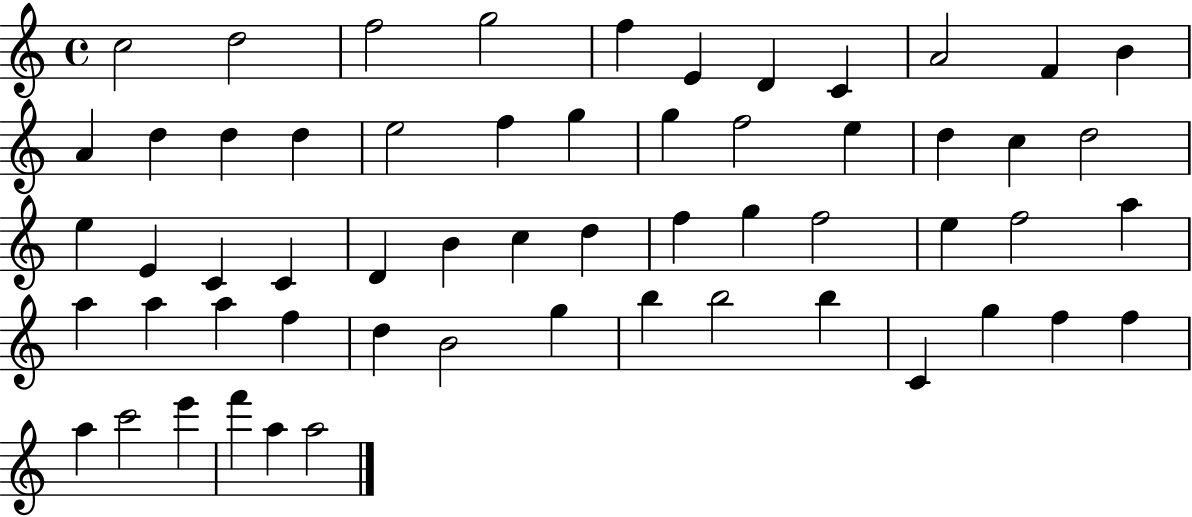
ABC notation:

X:1
T:
M:C
L:1/8
K:C
c4 d4 | f4 g4 | f2 E2 D2 C2 | A4 F2 B2 |
A2 d2 d2 d2 | e4 f2 g2 | g2 f4 e2 | d2 c2 d4 |
e2 E2 C2 C2 | D2 B2 c2 d2 | f2 g2 f4 | e2 f4 a2 |
a2 a2 a2 f2 | d2 B4 g2 | b2 b4 b2 | C2 g2 f2 f2 |
a2 c'4 e'2 | f'2 a2 a4 |]